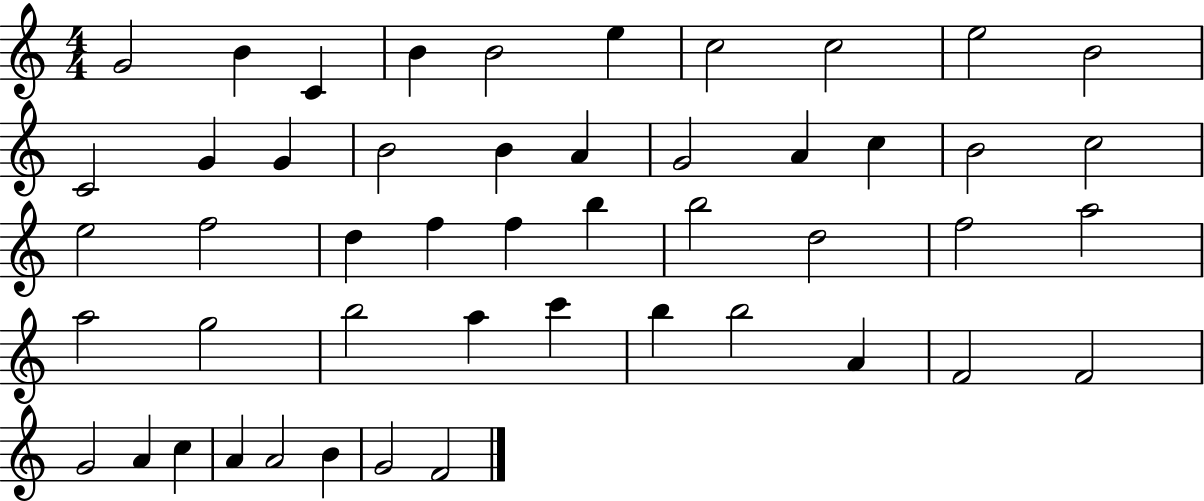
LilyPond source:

{
  \clef treble
  \numericTimeSignature
  \time 4/4
  \key c \major
  g'2 b'4 c'4 | b'4 b'2 e''4 | c''2 c''2 | e''2 b'2 | \break c'2 g'4 g'4 | b'2 b'4 a'4 | g'2 a'4 c''4 | b'2 c''2 | \break e''2 f''2 | d''4 f''4 f''4 b''4 | b''2 d''2 | f''2 a''2 | \break a''2 g''2 | b''2 a''4 c'''4 | b''4 b''2 a'4 | f'2 f'2 | \break g'2 a'4 c''4 | a'4 a'2 b'4 | g'2 f'2 | \bar "|."
}